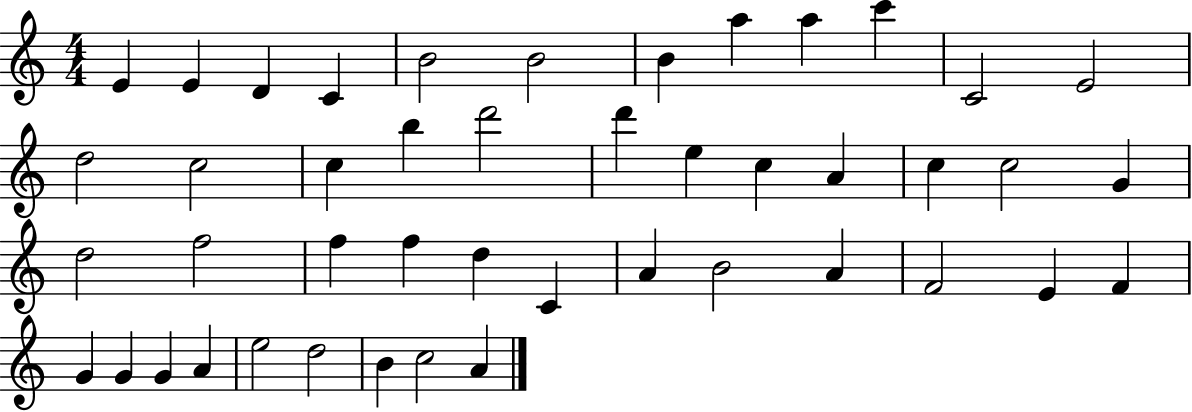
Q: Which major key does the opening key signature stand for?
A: C major